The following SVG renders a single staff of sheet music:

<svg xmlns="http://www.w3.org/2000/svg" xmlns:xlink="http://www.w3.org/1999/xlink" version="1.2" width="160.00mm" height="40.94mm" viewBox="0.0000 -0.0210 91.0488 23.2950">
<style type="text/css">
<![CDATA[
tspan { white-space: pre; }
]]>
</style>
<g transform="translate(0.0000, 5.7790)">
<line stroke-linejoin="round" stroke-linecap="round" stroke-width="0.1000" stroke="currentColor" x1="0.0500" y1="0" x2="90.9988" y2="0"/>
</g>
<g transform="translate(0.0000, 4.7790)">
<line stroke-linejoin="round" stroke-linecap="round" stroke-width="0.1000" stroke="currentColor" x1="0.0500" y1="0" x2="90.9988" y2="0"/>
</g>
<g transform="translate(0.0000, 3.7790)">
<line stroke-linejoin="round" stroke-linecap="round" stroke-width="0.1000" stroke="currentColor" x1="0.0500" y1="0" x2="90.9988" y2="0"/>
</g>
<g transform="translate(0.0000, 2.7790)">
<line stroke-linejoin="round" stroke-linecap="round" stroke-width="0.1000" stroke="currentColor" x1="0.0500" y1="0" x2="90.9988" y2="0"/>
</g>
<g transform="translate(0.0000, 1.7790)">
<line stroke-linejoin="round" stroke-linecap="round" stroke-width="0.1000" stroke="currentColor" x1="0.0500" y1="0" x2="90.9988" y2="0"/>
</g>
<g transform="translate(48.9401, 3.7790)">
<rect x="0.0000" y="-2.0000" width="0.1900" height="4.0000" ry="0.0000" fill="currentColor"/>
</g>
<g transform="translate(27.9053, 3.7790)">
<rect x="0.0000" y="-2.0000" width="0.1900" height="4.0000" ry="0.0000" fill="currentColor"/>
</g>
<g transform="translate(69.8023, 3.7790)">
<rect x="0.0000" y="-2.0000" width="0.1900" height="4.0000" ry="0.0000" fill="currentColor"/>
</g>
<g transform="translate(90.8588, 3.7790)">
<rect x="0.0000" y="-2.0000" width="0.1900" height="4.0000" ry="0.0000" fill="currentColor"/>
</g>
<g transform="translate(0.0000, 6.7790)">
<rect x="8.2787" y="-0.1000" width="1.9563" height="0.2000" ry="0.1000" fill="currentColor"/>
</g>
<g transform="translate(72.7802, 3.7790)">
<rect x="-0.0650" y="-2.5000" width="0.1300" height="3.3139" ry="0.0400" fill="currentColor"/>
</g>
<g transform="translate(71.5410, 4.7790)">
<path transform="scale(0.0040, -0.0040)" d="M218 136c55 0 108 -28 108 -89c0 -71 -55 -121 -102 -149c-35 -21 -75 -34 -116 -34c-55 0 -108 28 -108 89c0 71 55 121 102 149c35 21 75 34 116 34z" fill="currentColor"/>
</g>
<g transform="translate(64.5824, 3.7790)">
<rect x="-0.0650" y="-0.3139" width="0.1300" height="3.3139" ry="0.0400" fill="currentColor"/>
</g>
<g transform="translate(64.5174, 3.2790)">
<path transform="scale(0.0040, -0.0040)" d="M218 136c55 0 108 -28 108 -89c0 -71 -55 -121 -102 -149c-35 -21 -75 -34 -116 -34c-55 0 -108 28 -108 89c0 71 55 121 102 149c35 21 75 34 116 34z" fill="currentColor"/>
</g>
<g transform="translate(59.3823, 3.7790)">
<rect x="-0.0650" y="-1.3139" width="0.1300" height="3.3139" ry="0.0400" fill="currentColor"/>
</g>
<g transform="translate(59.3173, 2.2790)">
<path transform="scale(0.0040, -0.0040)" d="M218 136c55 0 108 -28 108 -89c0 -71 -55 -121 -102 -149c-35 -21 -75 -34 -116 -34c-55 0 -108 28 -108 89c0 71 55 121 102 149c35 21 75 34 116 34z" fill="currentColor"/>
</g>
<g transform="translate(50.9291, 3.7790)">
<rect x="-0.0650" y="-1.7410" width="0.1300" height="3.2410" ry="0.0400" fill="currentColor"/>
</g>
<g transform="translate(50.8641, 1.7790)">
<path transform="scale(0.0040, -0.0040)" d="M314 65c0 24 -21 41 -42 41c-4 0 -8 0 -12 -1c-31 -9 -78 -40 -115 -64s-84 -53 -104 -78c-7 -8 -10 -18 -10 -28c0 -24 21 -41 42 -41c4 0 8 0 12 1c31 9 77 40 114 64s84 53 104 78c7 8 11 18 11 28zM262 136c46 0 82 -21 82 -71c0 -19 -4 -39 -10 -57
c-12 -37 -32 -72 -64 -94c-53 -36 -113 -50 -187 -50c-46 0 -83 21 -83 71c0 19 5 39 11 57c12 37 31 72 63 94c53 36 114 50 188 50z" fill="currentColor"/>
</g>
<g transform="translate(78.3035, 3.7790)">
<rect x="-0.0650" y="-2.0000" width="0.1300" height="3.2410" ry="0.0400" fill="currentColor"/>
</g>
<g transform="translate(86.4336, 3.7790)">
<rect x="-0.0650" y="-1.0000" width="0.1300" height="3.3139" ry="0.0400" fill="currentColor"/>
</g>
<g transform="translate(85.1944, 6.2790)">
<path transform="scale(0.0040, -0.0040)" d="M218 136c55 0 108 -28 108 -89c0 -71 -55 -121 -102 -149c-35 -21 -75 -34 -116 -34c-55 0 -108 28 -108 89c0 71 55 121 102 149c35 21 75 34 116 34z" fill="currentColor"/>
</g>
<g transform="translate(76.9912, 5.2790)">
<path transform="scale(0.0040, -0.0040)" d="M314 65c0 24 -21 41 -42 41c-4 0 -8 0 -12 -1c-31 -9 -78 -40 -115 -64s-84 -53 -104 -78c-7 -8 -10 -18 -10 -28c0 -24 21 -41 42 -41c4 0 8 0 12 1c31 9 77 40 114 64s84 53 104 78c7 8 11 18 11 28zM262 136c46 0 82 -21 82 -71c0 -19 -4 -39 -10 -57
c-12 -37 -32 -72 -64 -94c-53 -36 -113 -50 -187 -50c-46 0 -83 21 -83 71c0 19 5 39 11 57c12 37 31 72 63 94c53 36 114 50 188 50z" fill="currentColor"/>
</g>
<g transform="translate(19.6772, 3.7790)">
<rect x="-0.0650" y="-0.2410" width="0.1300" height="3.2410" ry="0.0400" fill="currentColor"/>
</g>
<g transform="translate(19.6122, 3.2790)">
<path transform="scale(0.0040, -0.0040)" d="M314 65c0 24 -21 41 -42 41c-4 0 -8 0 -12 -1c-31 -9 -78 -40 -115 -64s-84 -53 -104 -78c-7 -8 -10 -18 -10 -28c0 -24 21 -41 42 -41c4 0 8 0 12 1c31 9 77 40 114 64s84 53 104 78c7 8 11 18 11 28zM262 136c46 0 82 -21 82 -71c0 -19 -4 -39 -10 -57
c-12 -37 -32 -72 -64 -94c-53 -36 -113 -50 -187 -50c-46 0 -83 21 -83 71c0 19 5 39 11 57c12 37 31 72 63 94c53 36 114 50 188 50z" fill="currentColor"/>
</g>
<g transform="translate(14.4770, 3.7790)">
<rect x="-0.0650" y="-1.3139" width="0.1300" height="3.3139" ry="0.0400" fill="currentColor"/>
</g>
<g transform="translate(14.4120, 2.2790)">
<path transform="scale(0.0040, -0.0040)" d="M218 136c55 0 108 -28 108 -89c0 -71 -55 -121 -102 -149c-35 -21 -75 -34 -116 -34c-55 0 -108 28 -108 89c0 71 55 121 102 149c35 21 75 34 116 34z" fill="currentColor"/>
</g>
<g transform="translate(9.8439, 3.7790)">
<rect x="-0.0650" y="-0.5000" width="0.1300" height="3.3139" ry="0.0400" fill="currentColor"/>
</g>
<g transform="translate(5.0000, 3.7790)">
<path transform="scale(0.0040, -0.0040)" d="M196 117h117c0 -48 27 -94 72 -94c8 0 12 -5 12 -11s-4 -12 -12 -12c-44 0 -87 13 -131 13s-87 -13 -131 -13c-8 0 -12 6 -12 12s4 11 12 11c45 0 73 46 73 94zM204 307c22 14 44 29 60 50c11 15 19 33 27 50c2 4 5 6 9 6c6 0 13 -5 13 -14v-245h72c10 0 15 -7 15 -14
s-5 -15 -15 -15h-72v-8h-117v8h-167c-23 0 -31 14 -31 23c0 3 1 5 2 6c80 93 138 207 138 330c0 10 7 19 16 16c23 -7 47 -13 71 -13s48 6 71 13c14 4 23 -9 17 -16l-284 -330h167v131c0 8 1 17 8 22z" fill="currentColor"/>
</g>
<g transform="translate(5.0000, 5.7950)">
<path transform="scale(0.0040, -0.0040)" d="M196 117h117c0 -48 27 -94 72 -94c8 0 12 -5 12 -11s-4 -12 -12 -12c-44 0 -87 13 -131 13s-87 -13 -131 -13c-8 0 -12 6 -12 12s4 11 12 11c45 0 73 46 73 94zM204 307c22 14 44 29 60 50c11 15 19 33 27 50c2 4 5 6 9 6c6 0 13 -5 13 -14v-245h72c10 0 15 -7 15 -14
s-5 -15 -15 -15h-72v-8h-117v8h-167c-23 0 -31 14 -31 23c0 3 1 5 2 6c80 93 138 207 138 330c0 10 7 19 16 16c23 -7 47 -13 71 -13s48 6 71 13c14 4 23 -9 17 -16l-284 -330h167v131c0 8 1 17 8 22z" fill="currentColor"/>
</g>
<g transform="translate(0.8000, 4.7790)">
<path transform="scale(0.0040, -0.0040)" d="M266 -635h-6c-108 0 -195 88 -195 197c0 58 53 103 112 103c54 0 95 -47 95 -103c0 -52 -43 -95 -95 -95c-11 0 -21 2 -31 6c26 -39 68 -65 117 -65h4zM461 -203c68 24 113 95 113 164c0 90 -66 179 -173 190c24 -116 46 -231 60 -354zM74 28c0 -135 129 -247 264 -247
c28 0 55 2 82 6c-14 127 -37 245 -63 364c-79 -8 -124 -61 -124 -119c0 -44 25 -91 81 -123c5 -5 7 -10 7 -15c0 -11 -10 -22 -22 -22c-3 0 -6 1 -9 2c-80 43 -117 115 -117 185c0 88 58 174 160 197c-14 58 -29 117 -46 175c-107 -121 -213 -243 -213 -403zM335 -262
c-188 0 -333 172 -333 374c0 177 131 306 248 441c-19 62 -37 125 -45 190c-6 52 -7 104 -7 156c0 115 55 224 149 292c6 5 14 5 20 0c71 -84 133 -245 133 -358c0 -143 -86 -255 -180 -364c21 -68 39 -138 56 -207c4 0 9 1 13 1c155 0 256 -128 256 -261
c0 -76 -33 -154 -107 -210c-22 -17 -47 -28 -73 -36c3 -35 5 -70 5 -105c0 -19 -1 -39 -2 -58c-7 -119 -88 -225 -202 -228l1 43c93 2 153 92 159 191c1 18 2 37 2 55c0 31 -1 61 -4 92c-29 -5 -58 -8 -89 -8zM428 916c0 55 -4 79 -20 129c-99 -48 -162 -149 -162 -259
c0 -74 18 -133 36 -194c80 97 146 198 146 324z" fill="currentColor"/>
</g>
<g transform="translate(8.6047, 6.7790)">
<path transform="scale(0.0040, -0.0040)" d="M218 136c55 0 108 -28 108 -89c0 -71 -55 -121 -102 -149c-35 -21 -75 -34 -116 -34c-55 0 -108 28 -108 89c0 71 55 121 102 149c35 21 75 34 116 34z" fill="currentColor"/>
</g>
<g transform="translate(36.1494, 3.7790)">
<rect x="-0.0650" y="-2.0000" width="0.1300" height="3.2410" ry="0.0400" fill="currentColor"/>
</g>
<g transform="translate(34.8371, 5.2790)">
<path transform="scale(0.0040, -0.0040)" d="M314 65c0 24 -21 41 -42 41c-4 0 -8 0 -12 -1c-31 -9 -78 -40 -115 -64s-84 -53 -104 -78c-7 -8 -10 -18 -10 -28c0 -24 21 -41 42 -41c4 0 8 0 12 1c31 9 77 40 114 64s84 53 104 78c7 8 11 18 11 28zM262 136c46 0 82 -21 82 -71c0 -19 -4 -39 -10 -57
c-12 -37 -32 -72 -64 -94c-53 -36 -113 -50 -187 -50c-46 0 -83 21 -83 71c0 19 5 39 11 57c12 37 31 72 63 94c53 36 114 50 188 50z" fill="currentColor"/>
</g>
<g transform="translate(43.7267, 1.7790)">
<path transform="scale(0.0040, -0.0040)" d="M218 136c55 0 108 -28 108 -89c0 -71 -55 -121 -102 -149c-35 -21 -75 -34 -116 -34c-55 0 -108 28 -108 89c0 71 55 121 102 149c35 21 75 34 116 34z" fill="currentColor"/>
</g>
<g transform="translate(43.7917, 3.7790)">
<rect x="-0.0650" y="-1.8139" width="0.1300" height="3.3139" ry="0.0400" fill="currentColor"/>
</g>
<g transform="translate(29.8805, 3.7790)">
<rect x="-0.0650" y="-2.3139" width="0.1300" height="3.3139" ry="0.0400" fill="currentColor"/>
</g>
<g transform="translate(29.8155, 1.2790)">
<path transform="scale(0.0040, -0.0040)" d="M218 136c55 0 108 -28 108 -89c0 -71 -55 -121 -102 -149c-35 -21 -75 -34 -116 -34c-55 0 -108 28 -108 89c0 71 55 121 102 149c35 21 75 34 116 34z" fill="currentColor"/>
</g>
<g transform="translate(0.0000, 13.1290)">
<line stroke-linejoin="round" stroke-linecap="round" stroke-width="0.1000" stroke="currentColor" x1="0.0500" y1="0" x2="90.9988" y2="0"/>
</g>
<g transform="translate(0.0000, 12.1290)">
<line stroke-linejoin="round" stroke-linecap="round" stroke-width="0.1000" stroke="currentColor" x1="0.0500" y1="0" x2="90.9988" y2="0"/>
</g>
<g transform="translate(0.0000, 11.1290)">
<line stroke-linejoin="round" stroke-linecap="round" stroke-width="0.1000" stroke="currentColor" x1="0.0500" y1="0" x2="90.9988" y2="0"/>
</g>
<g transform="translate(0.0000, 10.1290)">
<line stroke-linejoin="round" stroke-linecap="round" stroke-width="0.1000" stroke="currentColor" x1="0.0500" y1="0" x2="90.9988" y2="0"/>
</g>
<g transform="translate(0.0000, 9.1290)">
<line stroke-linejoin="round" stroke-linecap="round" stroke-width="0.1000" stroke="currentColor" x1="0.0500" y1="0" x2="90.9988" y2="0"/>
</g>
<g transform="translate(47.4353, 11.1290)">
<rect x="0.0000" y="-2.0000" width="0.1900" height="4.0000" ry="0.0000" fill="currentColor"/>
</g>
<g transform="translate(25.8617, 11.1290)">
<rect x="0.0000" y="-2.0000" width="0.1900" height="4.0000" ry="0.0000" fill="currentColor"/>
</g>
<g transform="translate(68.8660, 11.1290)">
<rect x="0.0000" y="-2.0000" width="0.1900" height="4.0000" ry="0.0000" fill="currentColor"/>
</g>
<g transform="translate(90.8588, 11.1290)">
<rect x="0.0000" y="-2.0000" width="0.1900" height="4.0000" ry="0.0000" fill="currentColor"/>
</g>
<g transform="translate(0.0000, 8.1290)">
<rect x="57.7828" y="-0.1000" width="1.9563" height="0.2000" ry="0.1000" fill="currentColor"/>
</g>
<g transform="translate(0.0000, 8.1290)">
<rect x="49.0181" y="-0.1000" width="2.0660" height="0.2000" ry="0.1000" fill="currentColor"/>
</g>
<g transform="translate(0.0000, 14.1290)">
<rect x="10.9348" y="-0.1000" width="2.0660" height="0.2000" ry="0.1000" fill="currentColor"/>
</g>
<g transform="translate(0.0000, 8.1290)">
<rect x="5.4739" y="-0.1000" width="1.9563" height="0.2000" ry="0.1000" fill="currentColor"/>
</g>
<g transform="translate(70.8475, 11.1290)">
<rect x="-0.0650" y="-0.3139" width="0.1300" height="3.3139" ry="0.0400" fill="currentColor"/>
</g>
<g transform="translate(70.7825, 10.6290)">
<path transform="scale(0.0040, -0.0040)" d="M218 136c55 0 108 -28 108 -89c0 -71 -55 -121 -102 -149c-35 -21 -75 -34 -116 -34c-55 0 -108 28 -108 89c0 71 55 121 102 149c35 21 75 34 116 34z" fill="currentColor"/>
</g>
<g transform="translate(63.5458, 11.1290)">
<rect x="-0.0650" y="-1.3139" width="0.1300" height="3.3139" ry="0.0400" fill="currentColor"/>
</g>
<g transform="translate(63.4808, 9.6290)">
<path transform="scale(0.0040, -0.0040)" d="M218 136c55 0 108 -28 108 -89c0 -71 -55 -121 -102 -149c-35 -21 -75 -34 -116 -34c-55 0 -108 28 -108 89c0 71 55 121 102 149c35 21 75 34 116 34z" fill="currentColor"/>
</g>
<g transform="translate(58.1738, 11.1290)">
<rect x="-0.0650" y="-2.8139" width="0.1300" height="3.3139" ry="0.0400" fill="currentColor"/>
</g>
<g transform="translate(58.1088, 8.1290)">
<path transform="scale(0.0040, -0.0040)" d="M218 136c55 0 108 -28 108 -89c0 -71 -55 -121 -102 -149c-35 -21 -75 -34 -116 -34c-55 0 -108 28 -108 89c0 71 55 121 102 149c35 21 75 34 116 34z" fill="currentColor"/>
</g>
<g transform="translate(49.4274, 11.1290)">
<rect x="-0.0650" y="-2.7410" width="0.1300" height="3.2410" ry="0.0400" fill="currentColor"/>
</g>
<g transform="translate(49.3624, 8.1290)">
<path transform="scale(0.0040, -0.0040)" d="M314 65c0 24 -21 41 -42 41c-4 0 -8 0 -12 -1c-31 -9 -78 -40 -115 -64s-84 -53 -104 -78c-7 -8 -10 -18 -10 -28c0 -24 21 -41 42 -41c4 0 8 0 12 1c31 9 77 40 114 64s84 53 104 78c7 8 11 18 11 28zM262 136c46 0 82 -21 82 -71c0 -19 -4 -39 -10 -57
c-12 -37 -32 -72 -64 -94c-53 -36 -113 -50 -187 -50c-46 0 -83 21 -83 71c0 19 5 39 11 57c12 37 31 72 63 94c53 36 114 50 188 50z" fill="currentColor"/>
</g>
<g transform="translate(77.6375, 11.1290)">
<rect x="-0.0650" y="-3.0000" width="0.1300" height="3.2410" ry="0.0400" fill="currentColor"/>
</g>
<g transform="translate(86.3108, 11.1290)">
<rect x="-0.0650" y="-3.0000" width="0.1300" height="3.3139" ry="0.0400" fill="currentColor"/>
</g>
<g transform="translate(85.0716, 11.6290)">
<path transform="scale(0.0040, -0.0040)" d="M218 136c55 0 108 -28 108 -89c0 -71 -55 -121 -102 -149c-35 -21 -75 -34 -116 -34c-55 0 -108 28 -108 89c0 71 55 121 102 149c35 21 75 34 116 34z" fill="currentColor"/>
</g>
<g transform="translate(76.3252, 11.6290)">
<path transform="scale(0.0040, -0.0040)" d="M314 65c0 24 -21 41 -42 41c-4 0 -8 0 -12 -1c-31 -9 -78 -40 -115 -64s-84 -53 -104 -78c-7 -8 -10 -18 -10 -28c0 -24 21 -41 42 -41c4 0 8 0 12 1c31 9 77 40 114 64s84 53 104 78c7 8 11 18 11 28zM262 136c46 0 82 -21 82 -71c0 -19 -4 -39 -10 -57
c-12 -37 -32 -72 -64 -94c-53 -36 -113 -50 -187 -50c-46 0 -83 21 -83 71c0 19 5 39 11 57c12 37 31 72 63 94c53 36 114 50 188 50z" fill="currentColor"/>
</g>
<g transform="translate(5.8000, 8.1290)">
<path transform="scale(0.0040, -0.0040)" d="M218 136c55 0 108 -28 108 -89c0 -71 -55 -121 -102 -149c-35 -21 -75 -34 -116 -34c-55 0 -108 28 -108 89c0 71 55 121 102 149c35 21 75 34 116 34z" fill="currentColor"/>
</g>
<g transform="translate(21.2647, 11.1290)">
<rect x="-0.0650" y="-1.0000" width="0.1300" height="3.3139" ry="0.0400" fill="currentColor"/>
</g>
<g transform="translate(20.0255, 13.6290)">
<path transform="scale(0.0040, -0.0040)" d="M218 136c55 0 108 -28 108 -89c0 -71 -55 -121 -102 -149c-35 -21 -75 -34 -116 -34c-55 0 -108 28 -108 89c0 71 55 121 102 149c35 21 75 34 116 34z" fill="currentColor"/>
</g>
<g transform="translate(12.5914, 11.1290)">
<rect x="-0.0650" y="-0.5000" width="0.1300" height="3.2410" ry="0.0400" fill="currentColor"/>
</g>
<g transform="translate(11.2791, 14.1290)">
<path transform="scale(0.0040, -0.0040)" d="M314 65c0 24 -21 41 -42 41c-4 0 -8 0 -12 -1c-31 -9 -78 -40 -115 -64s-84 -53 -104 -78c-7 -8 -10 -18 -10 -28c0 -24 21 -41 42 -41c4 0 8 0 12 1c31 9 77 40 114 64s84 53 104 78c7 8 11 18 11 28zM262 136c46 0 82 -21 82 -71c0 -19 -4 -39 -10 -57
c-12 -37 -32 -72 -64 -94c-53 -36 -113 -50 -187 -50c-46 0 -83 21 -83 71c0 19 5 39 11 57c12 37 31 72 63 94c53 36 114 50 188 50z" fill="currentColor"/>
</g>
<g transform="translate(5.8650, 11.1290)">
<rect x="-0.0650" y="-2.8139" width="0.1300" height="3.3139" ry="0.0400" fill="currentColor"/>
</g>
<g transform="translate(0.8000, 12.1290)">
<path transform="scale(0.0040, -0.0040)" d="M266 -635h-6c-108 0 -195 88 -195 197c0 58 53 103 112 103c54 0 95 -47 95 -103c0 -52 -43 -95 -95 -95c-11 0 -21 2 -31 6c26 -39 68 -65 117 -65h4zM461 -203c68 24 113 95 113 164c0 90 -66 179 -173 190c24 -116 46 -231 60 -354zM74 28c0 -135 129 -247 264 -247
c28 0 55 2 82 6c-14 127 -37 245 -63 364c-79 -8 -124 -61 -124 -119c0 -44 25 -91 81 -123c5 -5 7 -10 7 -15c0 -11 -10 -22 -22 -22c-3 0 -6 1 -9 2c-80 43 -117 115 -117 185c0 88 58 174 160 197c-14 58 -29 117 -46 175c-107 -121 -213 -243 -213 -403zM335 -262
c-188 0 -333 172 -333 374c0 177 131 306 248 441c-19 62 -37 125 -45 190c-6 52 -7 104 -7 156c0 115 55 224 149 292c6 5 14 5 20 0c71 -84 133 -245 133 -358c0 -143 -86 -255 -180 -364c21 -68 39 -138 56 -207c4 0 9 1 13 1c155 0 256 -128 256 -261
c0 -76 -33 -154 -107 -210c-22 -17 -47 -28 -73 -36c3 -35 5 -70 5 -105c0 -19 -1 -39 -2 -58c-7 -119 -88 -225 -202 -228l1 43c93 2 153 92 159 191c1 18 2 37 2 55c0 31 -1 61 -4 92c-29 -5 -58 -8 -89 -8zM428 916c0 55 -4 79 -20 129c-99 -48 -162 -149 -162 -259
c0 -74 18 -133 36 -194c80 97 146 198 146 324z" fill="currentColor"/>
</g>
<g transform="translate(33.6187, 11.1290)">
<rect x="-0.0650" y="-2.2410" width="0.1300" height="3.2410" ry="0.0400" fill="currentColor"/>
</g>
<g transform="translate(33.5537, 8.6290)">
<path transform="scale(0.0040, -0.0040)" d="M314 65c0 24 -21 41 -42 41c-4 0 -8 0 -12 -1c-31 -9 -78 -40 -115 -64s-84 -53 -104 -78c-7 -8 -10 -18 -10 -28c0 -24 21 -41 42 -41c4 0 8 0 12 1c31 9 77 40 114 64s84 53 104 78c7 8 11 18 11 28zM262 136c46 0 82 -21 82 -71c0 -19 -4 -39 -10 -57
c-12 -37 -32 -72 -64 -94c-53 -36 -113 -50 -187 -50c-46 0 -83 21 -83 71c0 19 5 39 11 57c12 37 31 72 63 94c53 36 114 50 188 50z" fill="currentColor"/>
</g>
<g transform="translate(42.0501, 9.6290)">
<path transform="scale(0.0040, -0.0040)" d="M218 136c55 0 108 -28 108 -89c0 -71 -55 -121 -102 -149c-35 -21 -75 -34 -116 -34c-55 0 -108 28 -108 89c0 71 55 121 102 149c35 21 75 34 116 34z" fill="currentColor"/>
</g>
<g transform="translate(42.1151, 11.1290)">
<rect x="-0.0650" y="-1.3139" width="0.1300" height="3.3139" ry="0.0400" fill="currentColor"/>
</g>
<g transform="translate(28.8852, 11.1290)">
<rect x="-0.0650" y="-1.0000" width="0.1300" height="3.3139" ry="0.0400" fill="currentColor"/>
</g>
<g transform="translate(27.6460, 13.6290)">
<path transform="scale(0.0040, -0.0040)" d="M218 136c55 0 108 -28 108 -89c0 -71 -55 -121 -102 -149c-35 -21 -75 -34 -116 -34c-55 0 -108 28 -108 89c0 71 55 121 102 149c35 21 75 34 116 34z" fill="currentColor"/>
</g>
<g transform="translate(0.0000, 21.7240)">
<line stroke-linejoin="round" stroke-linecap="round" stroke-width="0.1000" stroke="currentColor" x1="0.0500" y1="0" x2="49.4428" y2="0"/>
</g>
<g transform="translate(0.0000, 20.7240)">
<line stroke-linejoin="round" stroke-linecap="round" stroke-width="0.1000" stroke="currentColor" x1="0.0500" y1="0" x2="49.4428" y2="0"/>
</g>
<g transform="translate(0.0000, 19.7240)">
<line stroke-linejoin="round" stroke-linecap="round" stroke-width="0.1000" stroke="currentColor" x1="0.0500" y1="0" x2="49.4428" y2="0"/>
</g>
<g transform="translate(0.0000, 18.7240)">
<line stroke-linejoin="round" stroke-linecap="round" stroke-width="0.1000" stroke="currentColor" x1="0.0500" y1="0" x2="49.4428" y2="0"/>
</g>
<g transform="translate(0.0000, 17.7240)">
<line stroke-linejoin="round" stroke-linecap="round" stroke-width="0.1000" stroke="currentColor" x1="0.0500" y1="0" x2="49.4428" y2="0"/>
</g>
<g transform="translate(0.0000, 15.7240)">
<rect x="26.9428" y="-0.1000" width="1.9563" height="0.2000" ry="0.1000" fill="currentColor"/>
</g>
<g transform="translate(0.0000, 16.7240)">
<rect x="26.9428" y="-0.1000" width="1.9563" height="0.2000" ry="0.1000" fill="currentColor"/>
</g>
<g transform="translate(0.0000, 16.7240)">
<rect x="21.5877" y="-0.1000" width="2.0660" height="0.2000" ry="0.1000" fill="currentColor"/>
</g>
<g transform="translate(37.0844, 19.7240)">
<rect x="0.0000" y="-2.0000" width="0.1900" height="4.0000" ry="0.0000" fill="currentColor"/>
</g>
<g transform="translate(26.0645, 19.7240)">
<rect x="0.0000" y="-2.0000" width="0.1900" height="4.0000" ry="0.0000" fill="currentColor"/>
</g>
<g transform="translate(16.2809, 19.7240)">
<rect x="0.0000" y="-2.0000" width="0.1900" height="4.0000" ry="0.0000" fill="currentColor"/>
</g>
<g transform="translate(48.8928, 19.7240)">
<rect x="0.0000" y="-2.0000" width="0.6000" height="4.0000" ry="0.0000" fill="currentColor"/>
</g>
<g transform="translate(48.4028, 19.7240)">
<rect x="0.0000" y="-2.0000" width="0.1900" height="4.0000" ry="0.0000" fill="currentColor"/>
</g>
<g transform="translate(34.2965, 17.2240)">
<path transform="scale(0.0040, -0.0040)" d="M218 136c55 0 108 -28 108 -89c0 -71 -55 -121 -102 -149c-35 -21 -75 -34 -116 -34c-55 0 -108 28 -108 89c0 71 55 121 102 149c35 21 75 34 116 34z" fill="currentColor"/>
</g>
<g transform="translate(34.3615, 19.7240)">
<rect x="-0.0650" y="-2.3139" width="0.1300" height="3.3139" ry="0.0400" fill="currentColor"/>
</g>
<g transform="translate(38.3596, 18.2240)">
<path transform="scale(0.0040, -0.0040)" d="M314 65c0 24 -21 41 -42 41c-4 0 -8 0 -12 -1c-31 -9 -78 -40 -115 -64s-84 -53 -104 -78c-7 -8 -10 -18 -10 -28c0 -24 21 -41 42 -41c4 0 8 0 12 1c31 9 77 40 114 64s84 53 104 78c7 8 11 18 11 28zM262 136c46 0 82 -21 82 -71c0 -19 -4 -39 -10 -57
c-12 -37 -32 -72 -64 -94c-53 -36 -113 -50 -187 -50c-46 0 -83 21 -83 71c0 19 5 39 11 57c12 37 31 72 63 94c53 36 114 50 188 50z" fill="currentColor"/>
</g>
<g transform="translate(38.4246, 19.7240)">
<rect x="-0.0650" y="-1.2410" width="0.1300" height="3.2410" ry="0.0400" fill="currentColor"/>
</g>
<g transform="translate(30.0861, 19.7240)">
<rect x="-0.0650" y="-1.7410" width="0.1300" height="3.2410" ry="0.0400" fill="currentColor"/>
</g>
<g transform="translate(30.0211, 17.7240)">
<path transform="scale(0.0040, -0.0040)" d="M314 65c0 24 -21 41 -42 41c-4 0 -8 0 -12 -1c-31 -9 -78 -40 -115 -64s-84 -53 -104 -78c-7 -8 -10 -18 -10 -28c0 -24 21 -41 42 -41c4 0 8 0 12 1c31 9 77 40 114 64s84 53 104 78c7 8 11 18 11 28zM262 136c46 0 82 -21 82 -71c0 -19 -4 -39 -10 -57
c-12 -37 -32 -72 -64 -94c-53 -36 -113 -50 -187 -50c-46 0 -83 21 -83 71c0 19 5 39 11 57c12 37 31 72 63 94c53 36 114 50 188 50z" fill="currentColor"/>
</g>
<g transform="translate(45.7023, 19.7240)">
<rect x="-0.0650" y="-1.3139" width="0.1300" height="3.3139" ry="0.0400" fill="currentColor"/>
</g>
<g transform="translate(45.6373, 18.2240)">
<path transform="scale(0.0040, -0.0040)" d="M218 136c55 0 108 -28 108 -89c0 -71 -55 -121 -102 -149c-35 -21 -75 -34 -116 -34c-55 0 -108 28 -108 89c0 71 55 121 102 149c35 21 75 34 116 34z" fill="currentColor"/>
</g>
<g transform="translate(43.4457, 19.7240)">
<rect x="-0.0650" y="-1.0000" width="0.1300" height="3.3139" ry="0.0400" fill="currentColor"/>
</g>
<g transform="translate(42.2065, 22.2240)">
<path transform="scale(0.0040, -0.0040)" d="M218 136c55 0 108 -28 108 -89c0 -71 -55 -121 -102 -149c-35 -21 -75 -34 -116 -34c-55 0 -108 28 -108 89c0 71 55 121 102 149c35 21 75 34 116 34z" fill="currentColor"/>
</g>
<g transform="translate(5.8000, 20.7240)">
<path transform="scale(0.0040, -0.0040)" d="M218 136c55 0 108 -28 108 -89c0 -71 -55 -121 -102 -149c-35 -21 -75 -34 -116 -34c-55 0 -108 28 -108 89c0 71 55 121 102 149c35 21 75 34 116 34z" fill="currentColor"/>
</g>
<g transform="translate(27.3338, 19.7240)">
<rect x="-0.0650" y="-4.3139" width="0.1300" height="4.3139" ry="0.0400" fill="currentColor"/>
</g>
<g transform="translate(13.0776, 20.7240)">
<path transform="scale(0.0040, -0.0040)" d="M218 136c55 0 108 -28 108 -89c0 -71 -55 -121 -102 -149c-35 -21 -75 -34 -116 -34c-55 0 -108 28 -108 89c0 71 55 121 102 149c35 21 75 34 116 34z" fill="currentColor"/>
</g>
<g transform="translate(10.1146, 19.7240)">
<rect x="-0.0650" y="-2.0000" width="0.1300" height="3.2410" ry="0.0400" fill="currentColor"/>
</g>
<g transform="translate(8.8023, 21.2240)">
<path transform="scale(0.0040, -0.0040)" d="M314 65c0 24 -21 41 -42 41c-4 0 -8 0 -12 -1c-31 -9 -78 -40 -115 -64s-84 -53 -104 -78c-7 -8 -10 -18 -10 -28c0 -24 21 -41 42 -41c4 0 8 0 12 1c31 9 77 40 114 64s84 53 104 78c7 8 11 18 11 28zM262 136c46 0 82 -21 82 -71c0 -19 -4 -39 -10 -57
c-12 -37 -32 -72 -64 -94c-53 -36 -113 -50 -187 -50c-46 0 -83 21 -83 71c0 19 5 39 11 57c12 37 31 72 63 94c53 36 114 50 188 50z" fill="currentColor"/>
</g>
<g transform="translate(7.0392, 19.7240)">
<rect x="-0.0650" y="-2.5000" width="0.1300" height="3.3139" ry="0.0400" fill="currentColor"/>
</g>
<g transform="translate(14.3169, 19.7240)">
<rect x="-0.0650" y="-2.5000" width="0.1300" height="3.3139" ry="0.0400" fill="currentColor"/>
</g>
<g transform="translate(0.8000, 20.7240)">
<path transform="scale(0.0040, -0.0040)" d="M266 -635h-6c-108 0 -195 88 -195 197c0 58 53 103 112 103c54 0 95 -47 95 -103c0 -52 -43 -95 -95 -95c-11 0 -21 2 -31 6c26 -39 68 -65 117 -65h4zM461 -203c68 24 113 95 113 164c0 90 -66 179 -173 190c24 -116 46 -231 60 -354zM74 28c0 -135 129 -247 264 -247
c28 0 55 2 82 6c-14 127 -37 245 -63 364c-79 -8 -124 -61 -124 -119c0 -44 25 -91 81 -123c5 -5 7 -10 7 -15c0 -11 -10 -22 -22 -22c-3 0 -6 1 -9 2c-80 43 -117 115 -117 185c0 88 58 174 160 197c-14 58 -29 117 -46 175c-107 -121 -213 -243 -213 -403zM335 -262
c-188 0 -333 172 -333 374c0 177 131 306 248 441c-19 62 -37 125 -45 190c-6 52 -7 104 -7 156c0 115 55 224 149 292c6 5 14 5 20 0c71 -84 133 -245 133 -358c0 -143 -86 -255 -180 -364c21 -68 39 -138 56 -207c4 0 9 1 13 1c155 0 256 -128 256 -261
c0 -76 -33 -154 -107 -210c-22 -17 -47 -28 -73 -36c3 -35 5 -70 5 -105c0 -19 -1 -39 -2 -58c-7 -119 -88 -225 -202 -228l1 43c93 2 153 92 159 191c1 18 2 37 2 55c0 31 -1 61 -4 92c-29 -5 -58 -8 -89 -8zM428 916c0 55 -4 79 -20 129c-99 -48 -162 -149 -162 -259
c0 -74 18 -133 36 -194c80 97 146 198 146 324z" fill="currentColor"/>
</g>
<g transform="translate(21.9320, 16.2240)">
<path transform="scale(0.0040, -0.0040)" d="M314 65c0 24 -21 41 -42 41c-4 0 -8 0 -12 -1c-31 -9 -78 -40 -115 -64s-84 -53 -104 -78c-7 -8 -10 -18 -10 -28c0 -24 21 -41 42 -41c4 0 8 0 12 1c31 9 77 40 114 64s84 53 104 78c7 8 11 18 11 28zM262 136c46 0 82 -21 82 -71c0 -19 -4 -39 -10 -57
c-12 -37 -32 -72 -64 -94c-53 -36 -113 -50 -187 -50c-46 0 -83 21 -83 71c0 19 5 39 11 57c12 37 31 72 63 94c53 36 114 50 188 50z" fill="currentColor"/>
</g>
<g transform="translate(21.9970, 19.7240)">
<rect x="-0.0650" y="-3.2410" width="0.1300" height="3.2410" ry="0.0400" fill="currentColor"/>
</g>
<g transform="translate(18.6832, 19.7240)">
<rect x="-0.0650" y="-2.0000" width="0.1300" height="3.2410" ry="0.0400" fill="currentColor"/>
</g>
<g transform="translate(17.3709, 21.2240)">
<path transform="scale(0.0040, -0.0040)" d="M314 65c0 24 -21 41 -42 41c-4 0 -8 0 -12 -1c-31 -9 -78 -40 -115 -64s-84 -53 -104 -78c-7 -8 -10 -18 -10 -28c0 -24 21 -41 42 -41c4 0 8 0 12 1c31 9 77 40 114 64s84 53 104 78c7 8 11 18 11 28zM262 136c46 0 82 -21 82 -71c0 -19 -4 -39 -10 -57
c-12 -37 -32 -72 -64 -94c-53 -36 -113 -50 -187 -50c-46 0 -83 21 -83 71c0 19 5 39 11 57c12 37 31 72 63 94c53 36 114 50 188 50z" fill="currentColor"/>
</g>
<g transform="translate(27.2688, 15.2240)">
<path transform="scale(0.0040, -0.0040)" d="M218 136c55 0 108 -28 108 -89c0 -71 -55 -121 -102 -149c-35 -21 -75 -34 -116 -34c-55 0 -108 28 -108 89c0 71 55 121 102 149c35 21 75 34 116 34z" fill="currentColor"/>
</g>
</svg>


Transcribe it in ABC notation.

X:1
T:
M:4/4
L:1/8
K:C
C2 e2 c4 | g2 F4 f2 | f4 e2 c2 | G2 F4 D2 |
a2 C4 D2 | D2 g4 e2 | a4 a2 e2 | c2 A4 A2 |
G2 F4 G2 | F4 b4 | d'2 f4 g2 | e4 D2 e2 |]